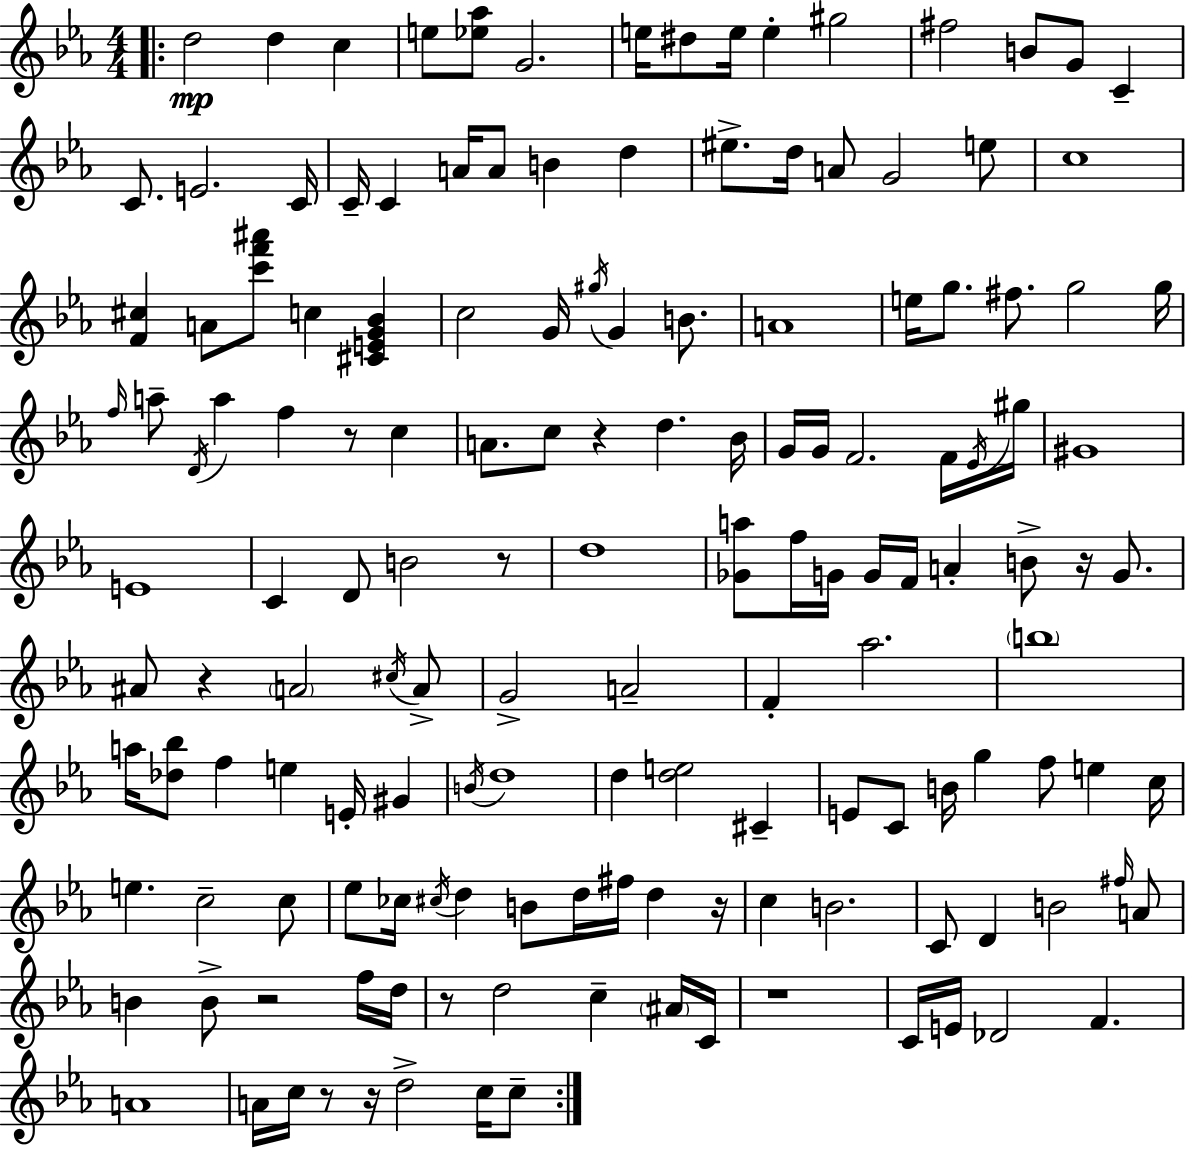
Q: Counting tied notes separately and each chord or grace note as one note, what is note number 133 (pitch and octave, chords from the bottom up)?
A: F4